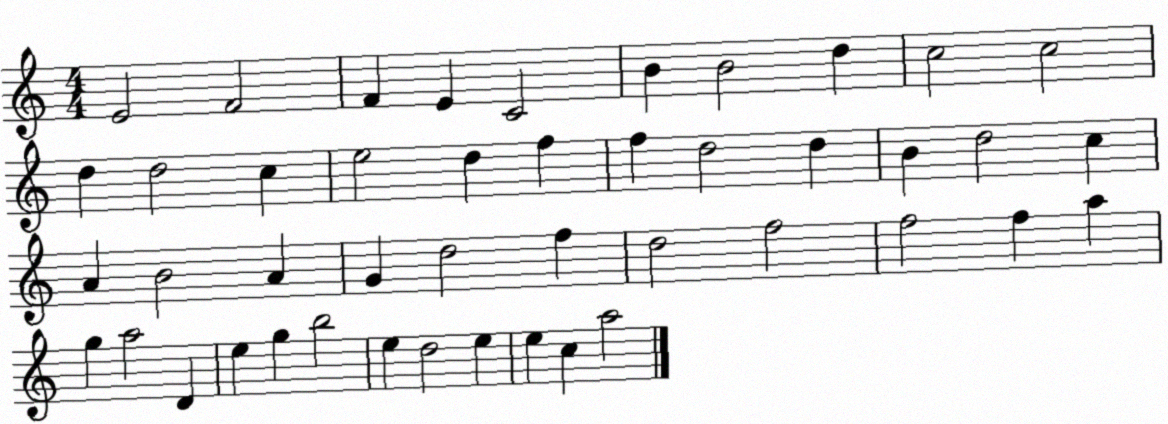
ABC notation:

X:1
T:
M:4/4
L:1/8
K:C
E4 F4 | F2 E2 C4 | B2 B4 d2 | c4 c4 |
d2 d4 c2 | e4 d2 f2 | f2 d4 d2 | B2 d4 c2 |
A2 B4 A2 | G2 d4 f2 | d4 f4 | f4 f2 a2 |
g2 a4 D2 | e2 g2 b4 | e2 d4 e2 | e2 c2 a4 |]